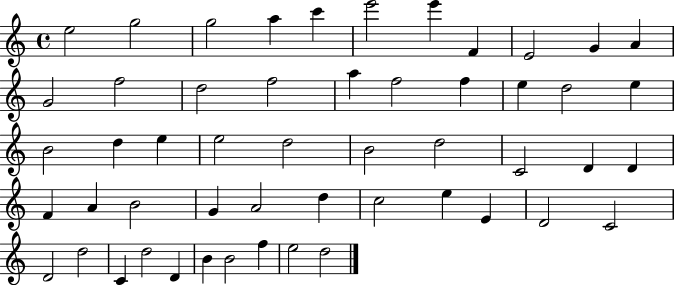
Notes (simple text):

E5/h G5/h G5/h A5/q C6/q E6/h E6/q F4/q E4/h G4/q A4/q G4/h F5/h D5/h F5/h A5/q F5/h F5/q E5/q D5/h E5/q B4/h D5/q E5/q E5/h D5/h B4/h D5/h C4/h D4/q D4/q F4/q A4/q B4/h G4/q A4/h D5/q C5/h E5/q E4/q D4/h C4/h D4/h D5/h C4/q D5/h D4/q B4/q B4/h F5/q E5/h D5/h